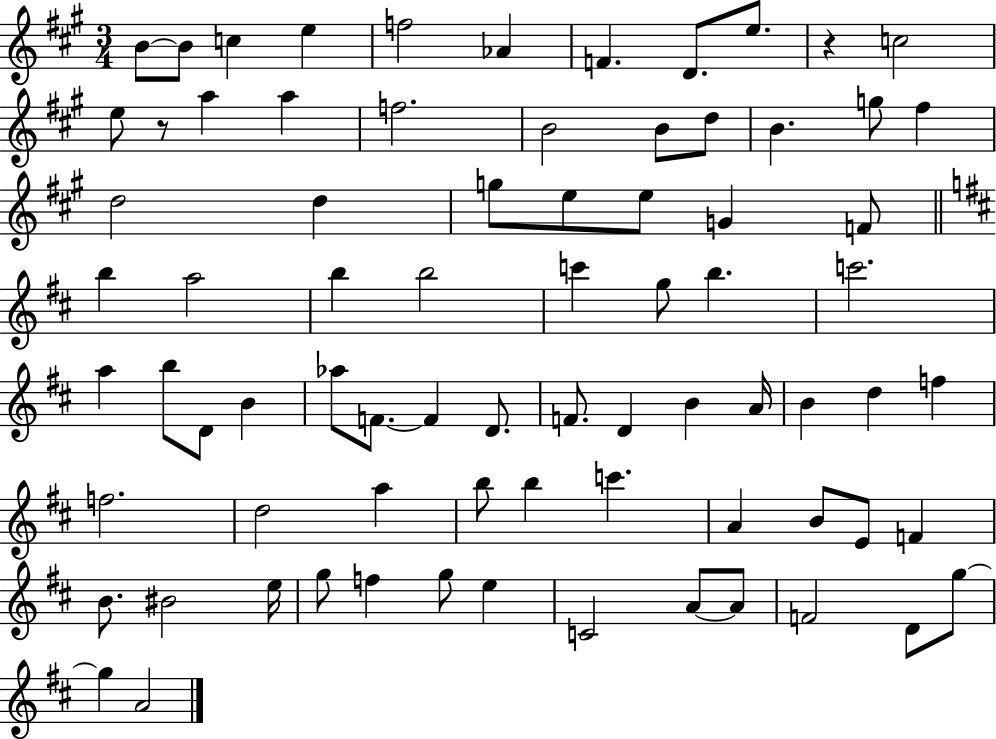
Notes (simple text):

B4/e B4/e C5/q E5/q F5/h Ab4/q F4/q. D4/e. E5/e. R/q C5/h E5/e R/e A5/q A5/q F5/h. B4/h B4/e D5/e B4/q. G5/e F#5/q D5/h D5/q G5/e E5/e E5/e G4/q F4/e B5/q A5/h B5/q B5/h C6/q G5/e B5/q. C6/h. A5/q B5/e D4/e B4/q Ab5/e F4/e. F4/q D4/e. F4/e. D4/q B4/q A4/s B4/q D5/q F5/q F5/h. D5/h A5/q B5/e B5/q C6/q. A4/q B4/e E4/e F4/q B4/e. B#4/h E5/s G5/e F5/q G5/e E5/q C4/h A4/e A4/e F4/h D4/e G5/e G5/q A4/h